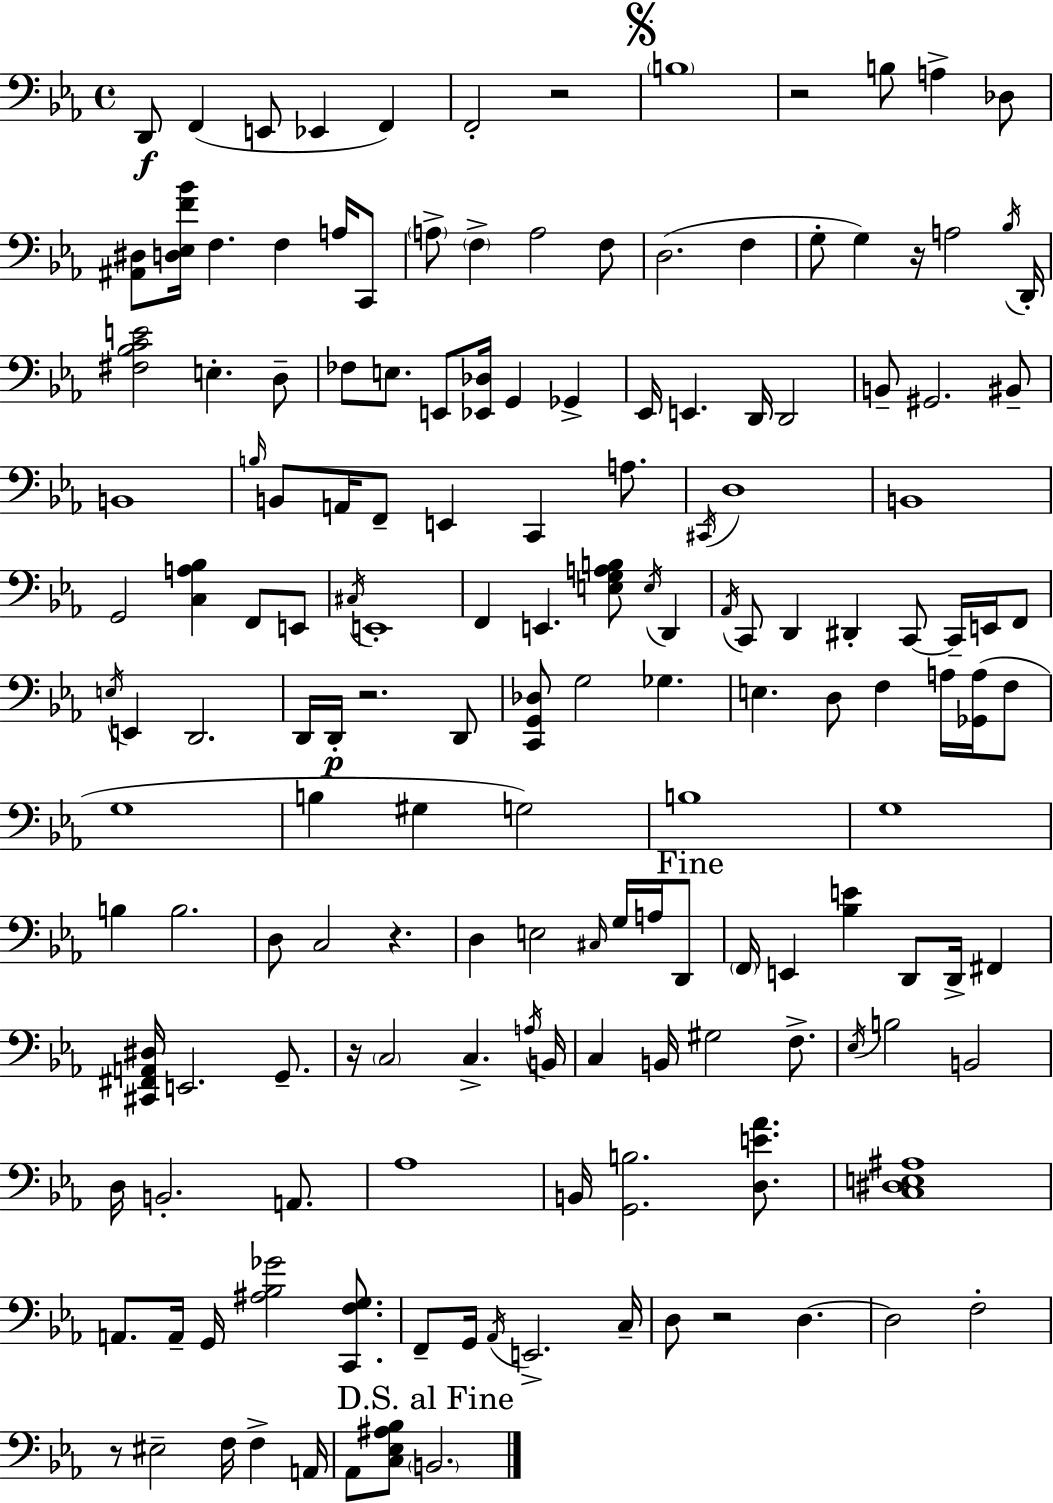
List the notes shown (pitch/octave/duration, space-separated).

D2/e F2/q E2/e Eb2/q F2/q F2/h R/h B3/w R/h B3/e A3/q Db3/e [A#2,D#3]/e [D3,Eb3,F4,Bb4]/s F3/q. F3/q A3/s C2/e A3/e F3/q A3/h F3/e D3/h. F3/q G3/e G3/q R/s A3/h {Bb3/s} D2/s [F#3,Bb3,C4,E4]/h E3/q. D3/e Fb3/e E3/e. E2/e [Eb2,Db3]/s G2/q Gb2/q Eb2/s E2/q. D2/s D2/h B2/e G#2/h. B#2/e B2/w {B3/s} B2/e A2/s F2/e E2/q C2/q A3/e. {C#2/s} D3/w B2/w G2/h [C3,A3,Bb3]/q F2/e E2/e {C#3/s} E2/w F2/q E2/q. [E3,G3,A3,B3]/e {E3/s} D2/q {Ab2/s} C2/e D2/q D#2/q C2/e C2/s E2/s F2/e {E3/s} E2/q D2/h. D2/s D2/s R/h. D2/e [C2,G2,Db3]/e G3/h Gb3/q. E3/q. D3/e F3/q A3/s [Gb2,A3]/s F3/e G3/w B3/q G#3/q G3/h B3/w G3/w B3/q B3/h. D3/e C3/h R/q. D3/q E3/h {C#3/s} G3/s A3/s D2/e F2/s E2/q [Bb3,E4]/q D2/e D2/s F#2/q [C#2,F#2,A2,D#3]/s E2/h. G2/e. R/s C3/h C3/q. {A3/s} B2/s C3/q B2/s G#3/h F3/e. {Eb3/s} B3/h B2/h D3/s B2/h. A2/e. Ab3/w B2/s [G2,B3]/h. [D3,E4,Ab4]/e. [C3,D#3,E3,A#3]/w A2/e. A2/s G2/s [A#3,Bb3,Gb4]/h [C2,F3,G3]/e. F2/e G2/s {Ab2/s} E2/h. C3/s D3/e R/h D3/q. D3/h F3/h R/e E#3/h F3/s F3/q A2/s Ab2/e [C3,Eb3,A#3,Bb3]/e B2/h.